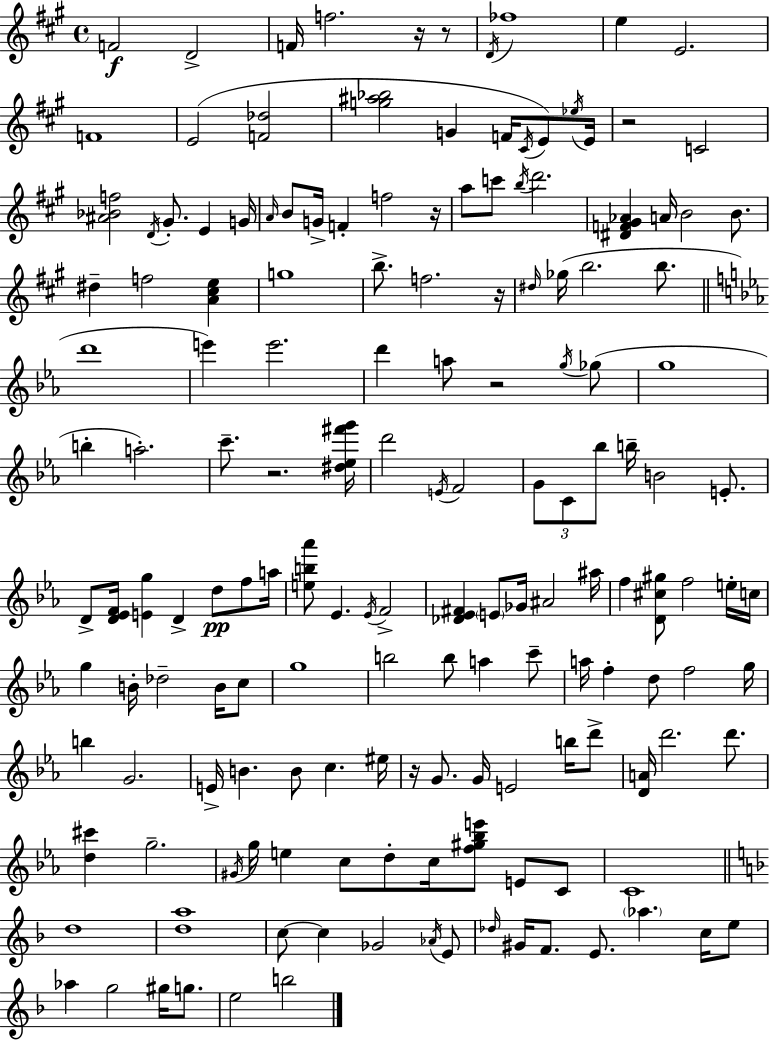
{
  \clef treble
  \time 4/4
  \defaultTimeSignature
  \key a \major
  f'2\f d'2-> | f'16 f''2. r16 r8 | \acciaccatura { d'16 } fes''1 | e''4 e'2. | \break f'1 | e'2( <f' des''>2 | <g'' ais'' bes''>2 g'4 f'16 \acciaccatura { cis'16 }) e'8 \acciaccatura { ees''16 } e'16 | r2 c'2 | \break <ais' bes' f''>2 \acciaccatura { d'16 } gis'8.-. e'4 g'16 | \grace { a'16 } b'8 g'16-> f'4-. f''2 r16 | a''8 c'''8 \acciaccatura { b''16 } d'''2. | <dis' f' gis' aes'>4 a'16 b'2 b'8. | \break dis''4-- f''2 <a' cis'' e''>4 | g''1 | b''8.-> f''2. r16 | \grace { dis''16 }( ges''16 b''2. b''8. | \break \bar "||" \break \key ees \major d'''1 | e'''4) e'''2. | d'''4 a''8 r2 \acciaccatura { g''16 } ges''8( | g''1 | \break b''4-. a''2.-.) | c'''8.-- r2. <dis'' ees'' fis''' g'''>16 | d'''2 \acciaccatura { e'16 } f'2 | \tuplet 3/2 { g'8 c'8 bes''8 } b''16-- b'2 e'8.-. | \break d'8-> <d' ees' f'>16 <e' g''>4 d'4-> d''8\pp f''8 a''16 | <e'' b'' aes'''>8 ees'4. \acciaccatura { ees'16 } f'2-> | <des' ees' fis'>4 \parenthesize e'8 ges'16 ais'2 ais''16 | f''4 <d' cis'' gis''>8 f''2 e''16-. c''16 | \break g''4 b'16-. des''2-- b'16 c''8 | g''1 | b''2 b''8 a''4 c'''8-- | a''16 f''4-. d''8 f''2 g''16 | \break b''4 g'2. | e'16-> b'4. b'8 c''4. eis''16 | r16 g'8. g'16 e'2 b''16 d'''8-> | <d' a'>16 d'''2. d'''8. | \break <d'' cis'''>4 g''2.-- | \acciaccatura { gis'16 } g''16 e''4 c''8 d''8-. c''16 <f'' gis'' bes'' e'''>8 e'8 c'8 | c'1 | \bar "||" \break \key f \major d''1 | <d'' a''>1 | c''8~ c''4 ges'2 \acciaccatura { aes'16 } e'8 | \grace { des''16 } gis'16 f'8. e'8. \parenthesize aes''4. c''16 e''8 | \break aes''4 g''2 gis''16 g''8. | e''2 b''2 | \bar "|."
}